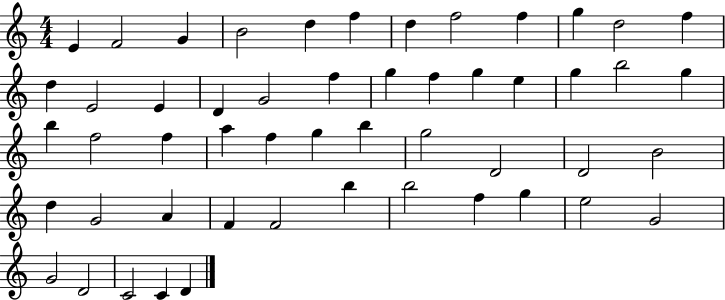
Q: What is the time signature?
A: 4/4